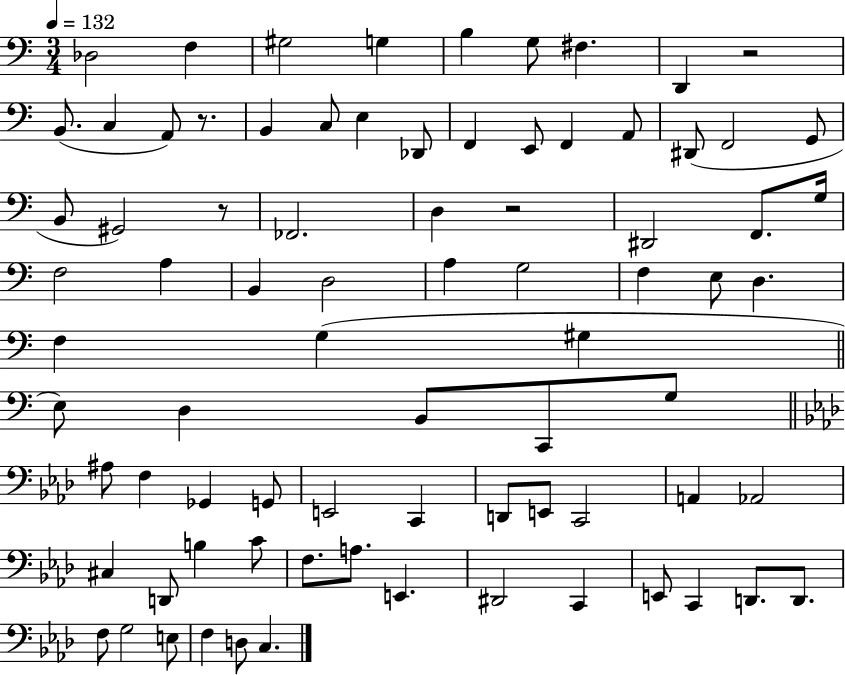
Db3/h F3/q G#3/h G3/q B3/q G3/e F#3/q. D2/q R/h B2/e. C3/q A2/e R/e. B2/q C3/e E3/q Db2/e F2/q E2/e F2/q A2/e D#2/e F2/h G2/e B2/e G#2/h R/e Fb2/h. D3/q R/h D#2/h F2/e. G3/s F3/h A3/q B2/q D3/h A3/q G3/h F3/q E3/e D3/q. F3/q G3/q G#3/q E3/e D3/q B2/e C2/e G3/e A#3/e F3/q Gb2/q G2/e E2/h C2/q D2/e E2/e C2/h A2/q Ab2/h C#3/q D2/e B3/q C4/e F3/e. A3/e. E2/q. D#2/h C2/q E2/e C2/q D2/e. D2/e. F3/e G3/h E3/e F3/q D3/e C3/q.